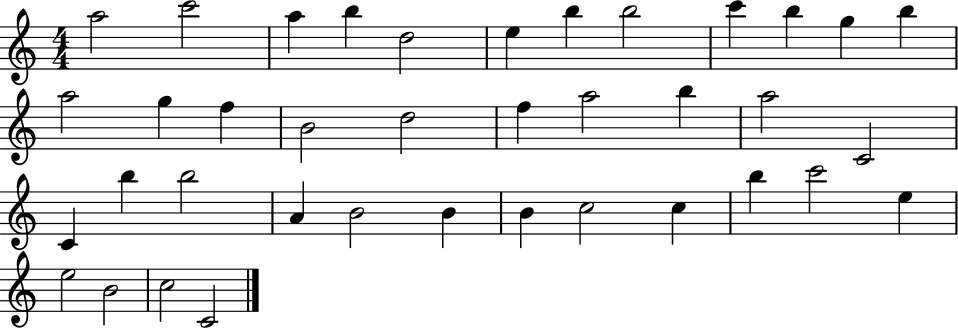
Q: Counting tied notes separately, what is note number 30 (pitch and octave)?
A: C5